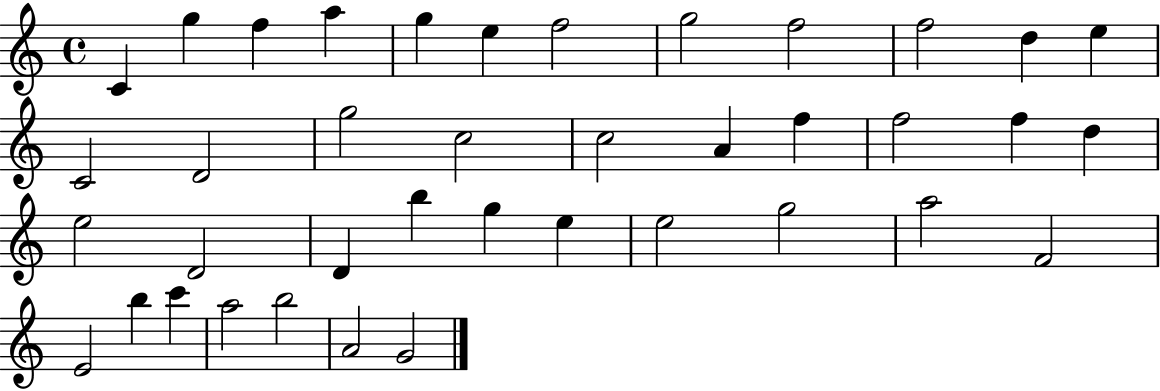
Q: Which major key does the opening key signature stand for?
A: C major